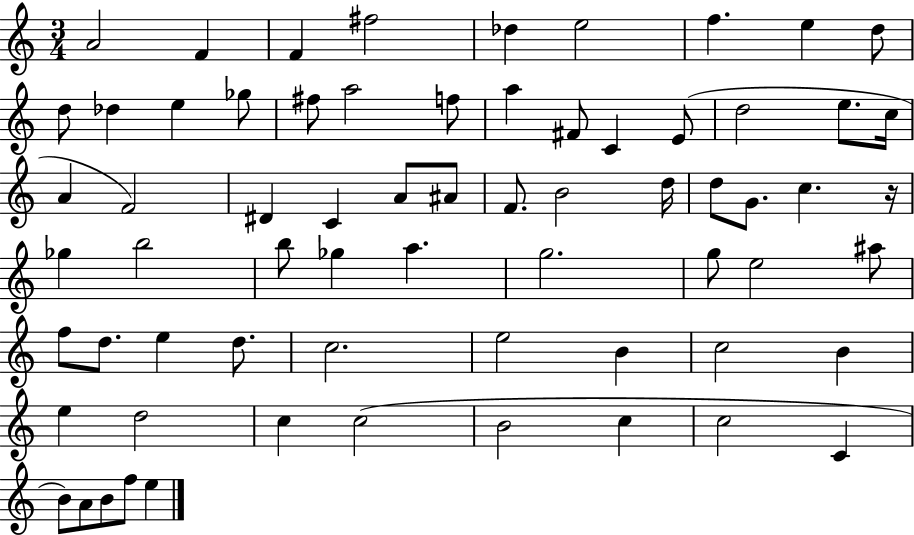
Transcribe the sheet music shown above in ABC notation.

X:1
T:
M:3/4
L:1/8
K:C
A4 F2 | F2 ^f4 | _d2 e4 | f3 e2 d |
d _d2 e2 _g | ^f a4 =f | a2 ^F C2 (E | d4 e3/2 c/2 |
A2 F4) | ^D2 C2 A ^A | F3/2 B4 d/2 | d G3/2 c3 z/2 |
_g2 b4 | b _g2 a3 | g6 | g e4 ^a |
f d3/2 e2 d3/2 | c6 | e4 B2 | c4 B2 |
e2 d4 | c2 (c4 | B4 c2 | c4 C2 |
B) A B f e2 |]